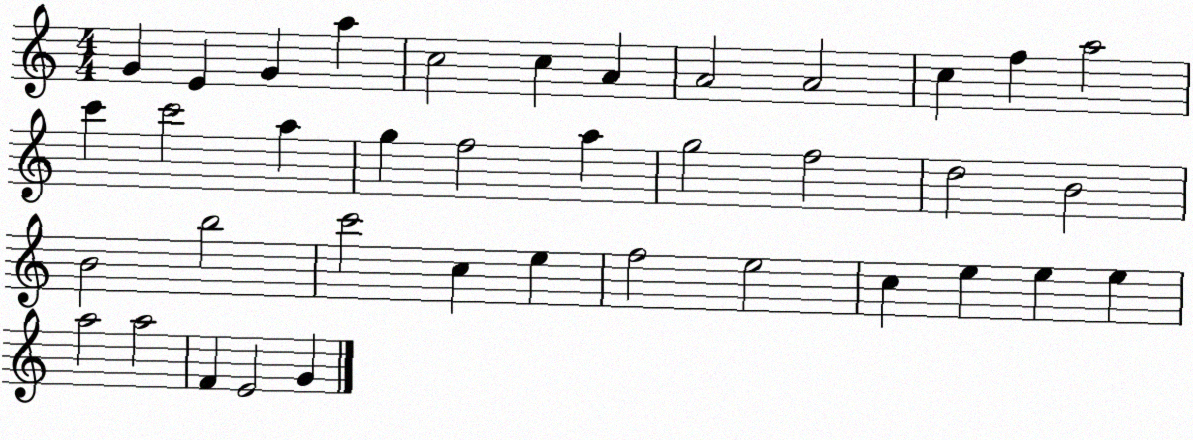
X:1
T:
M:4/4
L:1/8
K:C
G2 E2 G2 a2 | c4 c2 A2 | A4 A4 | c2 f2 a4 |
c'2 c'4 a2 | g2 f4 a2 | g4 f4 | d4 B4 |
B4 b4 | c'4 c2 e2 | f4 e4 | c2 e2 e2 e2 |
a4 a4 | F2 E4 G2 |]